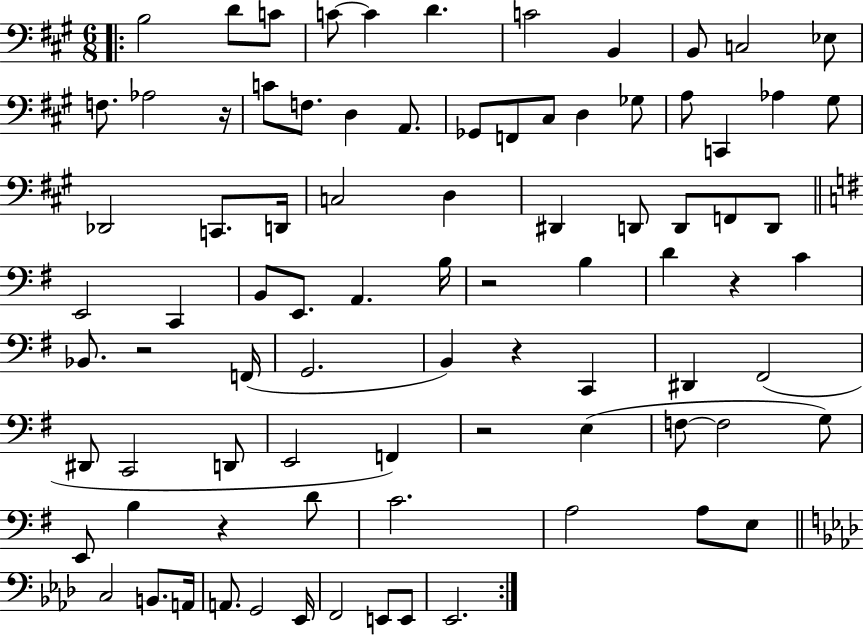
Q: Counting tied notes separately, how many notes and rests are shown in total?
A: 85